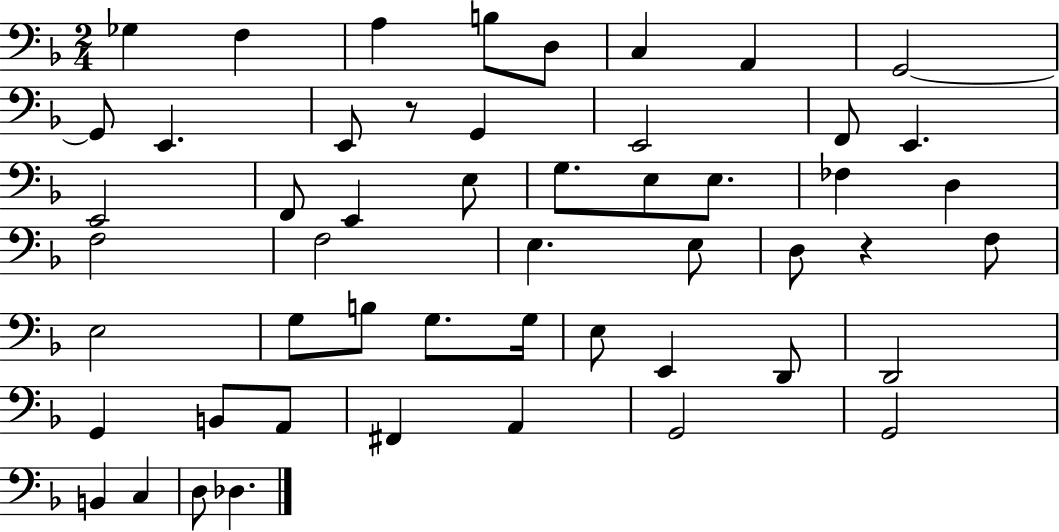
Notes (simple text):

Gb3/q F3/q A3/q B3/e D3/e C3/q A2/q G2/h G2/e E2/q. E2/e R/e G2/q E2/h F2/e E2/q. E2/h F2/e E2/q E3/e G3/e. E3/e E3/e. Fb3/q D3/q F3/h F3/h E3/q. E3/e D3/e R/q F3/e E3/h G3/e B3/e G3/e. G3/s E3/e E2/q D2/e D2/h G2/q B2/e A2/e F#2/q A2/q G2/h G2/h B2/q C3/q D3/e Db3/q.